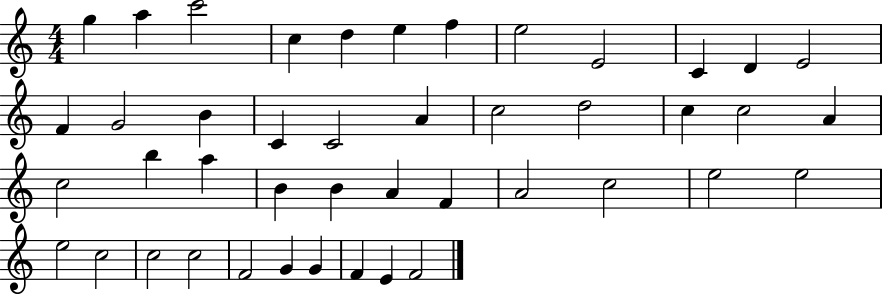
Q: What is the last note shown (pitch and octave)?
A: F4